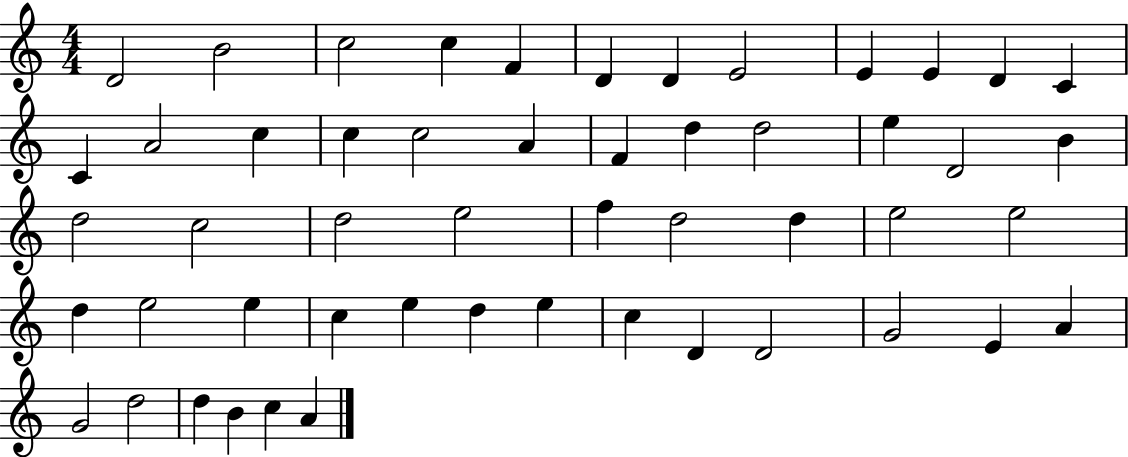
{
  \clef treble
  \numericTimeSignature
  \time 4/4
  \key c \major
  d'2 b'2 | c''2 c''4 f'4 | d'4 d'4 e'2 | e'4 e'4 d'4 c'4 | \break c'4 a'2 c''4 | c''4 c''2 a'4 | f'4 d''4 d''2 | e''4 d'2 b'4 | \break d''2 c''2 | d''2 e''2 | f''4 d''2 d''4 | e''2 e''2 | \break d''4 e''2 e''4 | c''4 e''4 d''4 e''4 | c''4 d'4 d'2 | g'2 e'4 a'4 | \break g'2 d''2 | d''4 b'4 c''4 a'4 | \bar "|."
}